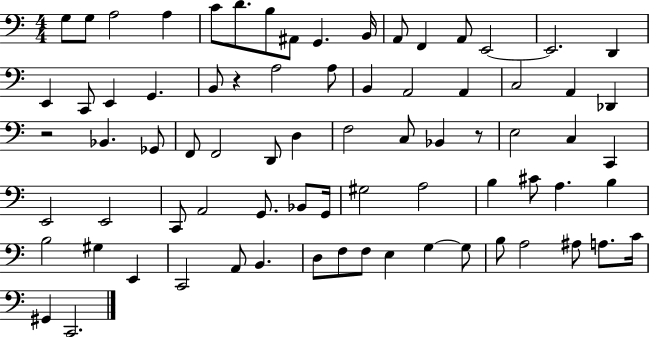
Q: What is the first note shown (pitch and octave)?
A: G3